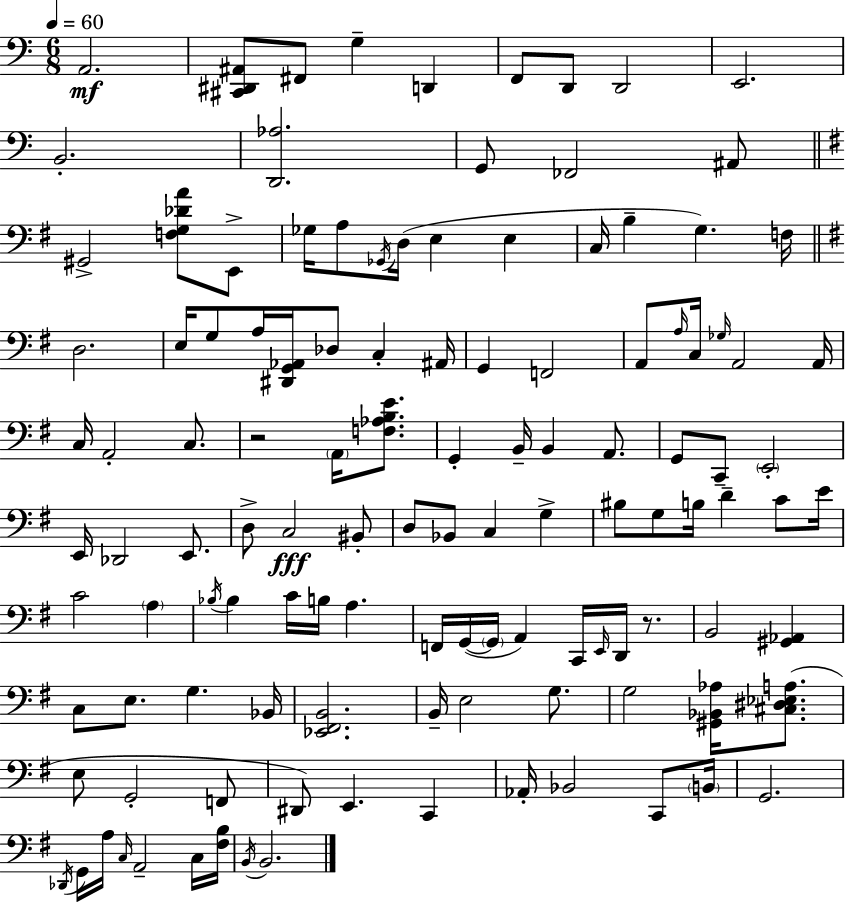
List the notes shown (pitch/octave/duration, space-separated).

A2/h. [C#2,D#2,A#2]/e F#2/e G3/q D2/q F2/e D2/e D2/h E2/h. B2/h. [D2,Ab3]/h. G2/e Fb2/h A#2/e G#2/h [F3,G3,Db4,A4]/e E2/e Gb3/s A3/e {Gb2/s} D3/s E3/q E3/q C3/s B3/q G3/q. F3/s D3/h. E3/s G3/e A3/s [D#2,G2,Ab2]/s Db3/e C3/q A#2/s G2/q F2/h A2/e {A3/s} C3/s {Gb3/s} A2/h A2/s C3/s A2/h C3/e. R/h A2/s [F3,Ab3,B3,E4]/e. G2/q B2/s B2/q A2/e. G2/e C2/e E2/h E2/s Db2/h E2/e. D3/e C3/h B#2/e D3/e Bb2/e C3/q G3/q B#3/e G3/e B3/s D4/q C4/e E4/s C4/h A3/q {Bb3/s} Bb3/q C4/s B3/s A3/q. F2/s G2/s G2/s A2/q C2/s {E2/s} D2/s R/e. B2/h [G#2,Ab2]/q C3/e E3/e. G3/q. Bb2/s [Eb2,F#2,B2]/h. B2/s E3/h G3/e. G3/h [G#2,Bb2,Ab3]/s [C#3,D#3,Eb3,A3]/e. E3/e G2/h F2/e D#2/e E2/q. C2/q Ab2/s Bb2/h C2/e B2/s G2/h. {Db2/s} G2/s A3/s {C3/s} A2/h C3/s [F#3,B3]/s {B2/s} B2/h.